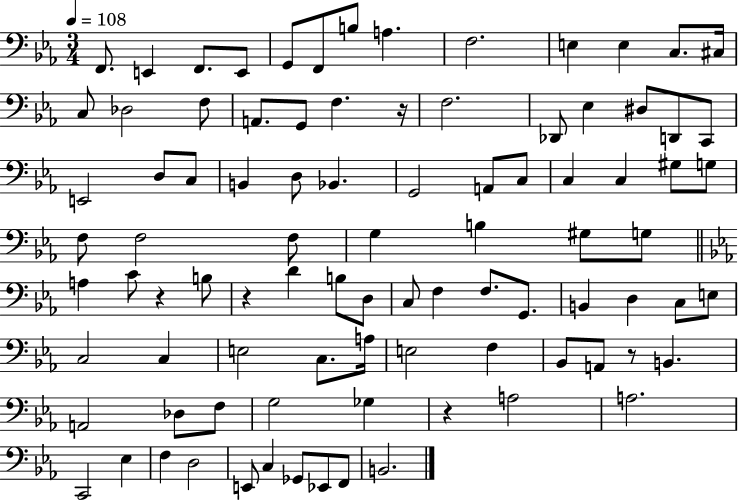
F2/e. E2/q F2/e. E2/e G2/e F2/e B3/e A3/q. F3/h. E3/q E3/q C3/e. C#3/s C3/e Db3/h F3/e A2/e. G2/e F3/q. R/s F3/h. Db2/e Eb3/q D#3/e D2/e C2/e E2/h D3/e C3/e B2/q D3/e Bb2/q. G2/h A2/e C3/e C3/q C3/q G#3/e G3/e F3/e F3/h F3/e G3/q B3/q G#3/e G3/e A3/q C4/e R/q B3/e R/q D4/q B3/e D3/e C3/e F3/q F3/e. G2/e. B2/q D3/q C3/e E3/e C3/h C3/q E3/h C3/e. A3/s E3/h F3/q Bb2/e A2/e R/e B2/q. A2/h Db3/e F3/e G3/h Gb3/q R/q A3/h A3/h. C2/h Eb3/q F3/q D3/h E2/e C3/q Gb2/e Eb2/e F2/e B2/h.